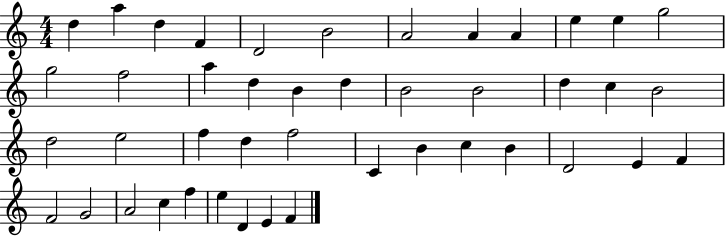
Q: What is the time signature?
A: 4/4